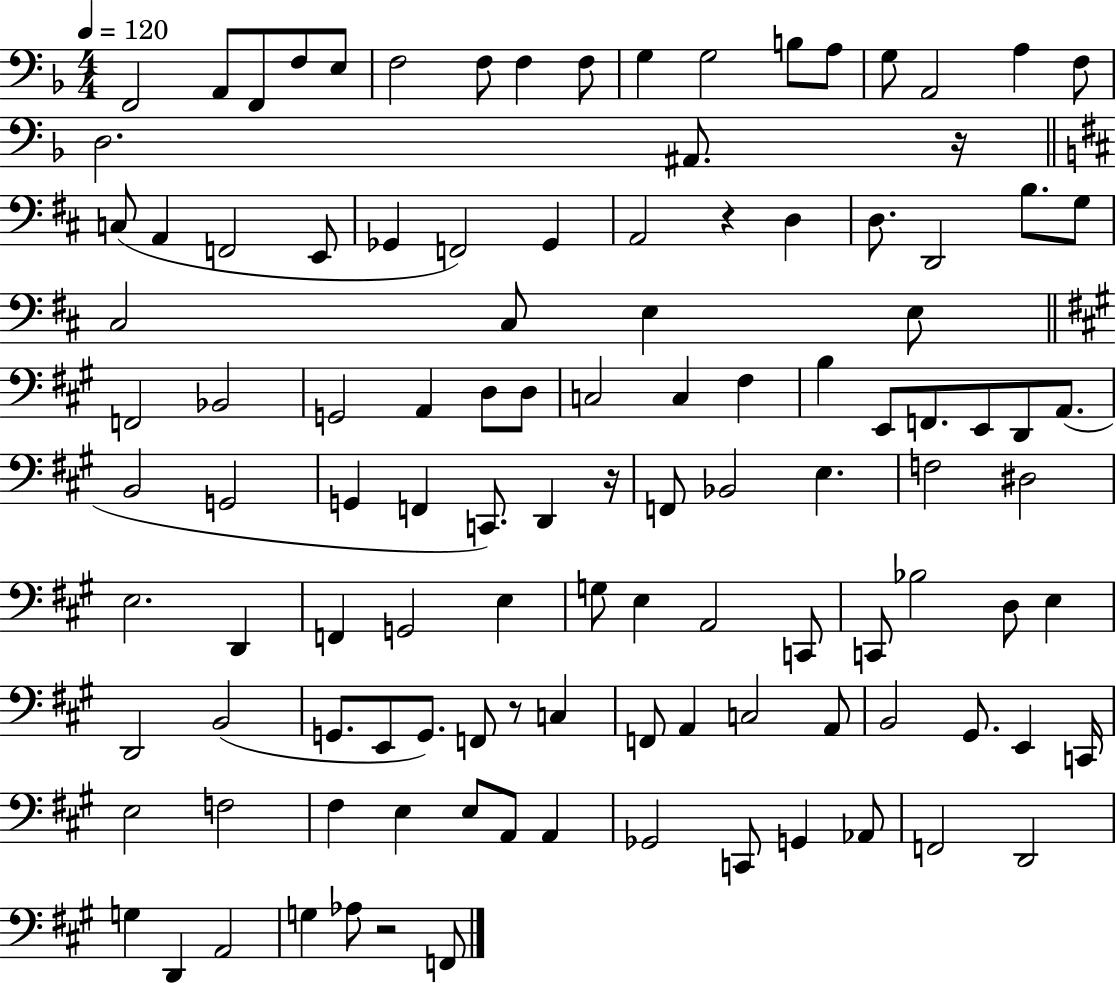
X:1
T:
M:4/4
L:1/8
Q:1/4=120
K:F clef=bass
F,,4 A,, F,, F, E, | F,4 F, F,2 F, | G,2 G,4 =B, A, | G, A,,4 A,2 F, |
D,6 ^A,,3/2 z/2 ||
K:D clef=bass
(=C, A,,2 =F,,4 E,, | _G,,2 =F,,4) _G,,2 | A,,4 z2 D,2 | D,3/2 D,,4 B,3/2 G, |
C,4 C, E,2 E, ||
K:A clef=bass
=F,,4 _B,,4 | =G,,4 A,,2 D, D, | =C,4 =C,2 F,2 | B,2 E,, =F,,3/2 E,, D,, (A,,3/2 |
B,,4 =G,,4 | =G,,2 =F,,2 =C,,3/2) D,,2 z/2 | =F,, _B,,4 E,3 | =F,4 ^D,4 |
E,6 D,,2 | =F,,2 =G,,4 E,2 | =G, E,2 A,,4 =C,, | =C,, _B,4 D, E,2 |
D,,4 (B,,4 | =G,,3/2 E,, =G,,3/2) =F,, z =C,2 | =F,, A,,2 =C,4 A,, | B,,4 G,,3/2 E,,2 =C,,/2 |
E,4 =F,4 | F,2 E,2 E, A,, A,,2 | _G,,4 =C,, =G,,2 _A,, | =F,,4 D,,4 |
=G,2 D,,2 A,,4 | =G,2 _A, z4 =F,, |]